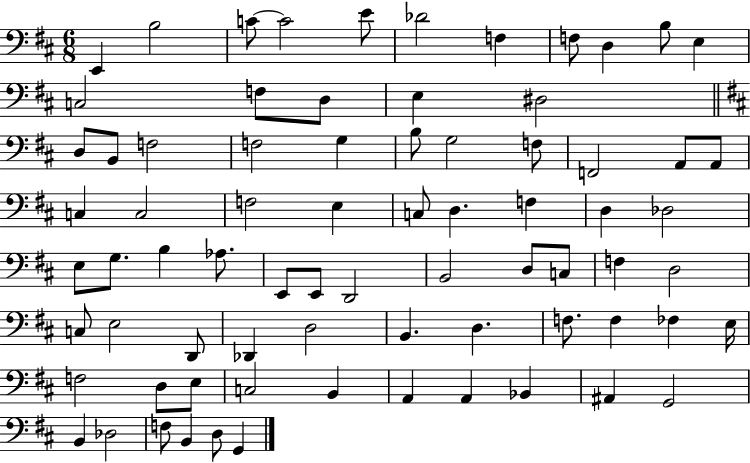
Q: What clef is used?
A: bass